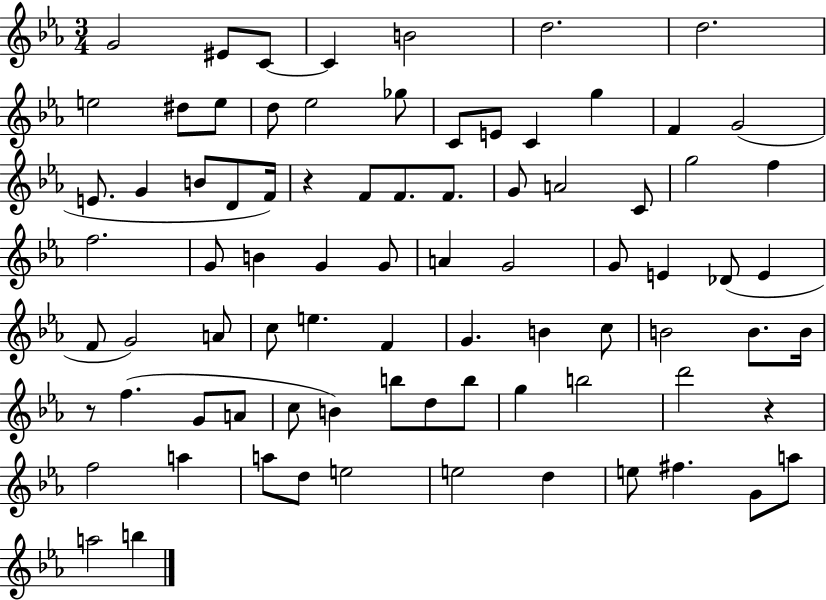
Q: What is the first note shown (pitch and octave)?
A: G4